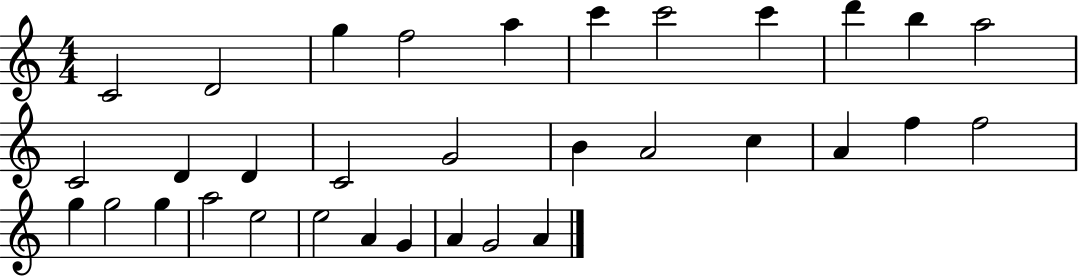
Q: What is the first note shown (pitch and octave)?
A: C4